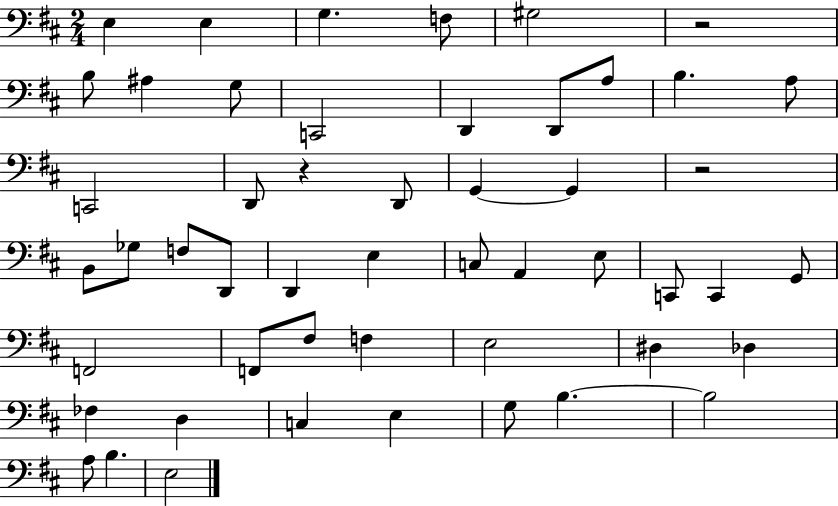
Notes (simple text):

E3/q E3/q G3/q. F3/e G#3/h R/h B3/e A#3/q G3/e C2/h D2/q D2/e A3/e B3/q. A3/e C2/h D2/e R/q D2/e G2/q G2/q R/h B2/e Gb3/e F3/e D2/e D2/q E3/q C3/e A2/q E3/e C2/e C2/q G2/e F2/h F2/e F#3/e F3/q E3/h D#3/q Db3/q Fb3/q D3/q C3/q E3/q G3/e B3/q. B3/h A3/e B3/q. E3/h